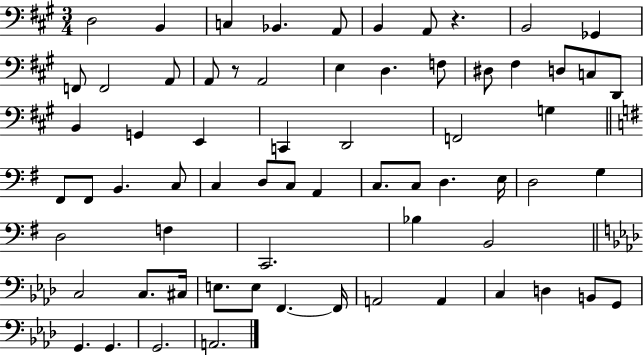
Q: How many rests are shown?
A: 2